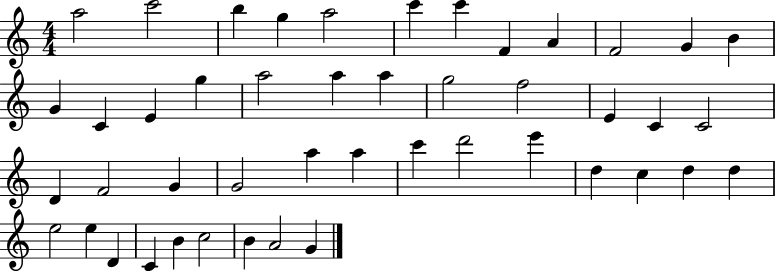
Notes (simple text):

A5/h C6/h B5/q G5/q A5/h C6/q C6/q F4/q A4/q F4/h G4/q B4/q G4/q C4/q E4/q G5/q A5/h A5/q A5/q G5/h F5/h E4/q C4/q C4/h D4/q F4/h G4/q G4/h A5/q A5/q C6/q D6/h E6/q D5/q C5/q D5/q D5/q E5/h E5/q D4/q C4/q B4/q C5/h B4/q A4/h G4/q